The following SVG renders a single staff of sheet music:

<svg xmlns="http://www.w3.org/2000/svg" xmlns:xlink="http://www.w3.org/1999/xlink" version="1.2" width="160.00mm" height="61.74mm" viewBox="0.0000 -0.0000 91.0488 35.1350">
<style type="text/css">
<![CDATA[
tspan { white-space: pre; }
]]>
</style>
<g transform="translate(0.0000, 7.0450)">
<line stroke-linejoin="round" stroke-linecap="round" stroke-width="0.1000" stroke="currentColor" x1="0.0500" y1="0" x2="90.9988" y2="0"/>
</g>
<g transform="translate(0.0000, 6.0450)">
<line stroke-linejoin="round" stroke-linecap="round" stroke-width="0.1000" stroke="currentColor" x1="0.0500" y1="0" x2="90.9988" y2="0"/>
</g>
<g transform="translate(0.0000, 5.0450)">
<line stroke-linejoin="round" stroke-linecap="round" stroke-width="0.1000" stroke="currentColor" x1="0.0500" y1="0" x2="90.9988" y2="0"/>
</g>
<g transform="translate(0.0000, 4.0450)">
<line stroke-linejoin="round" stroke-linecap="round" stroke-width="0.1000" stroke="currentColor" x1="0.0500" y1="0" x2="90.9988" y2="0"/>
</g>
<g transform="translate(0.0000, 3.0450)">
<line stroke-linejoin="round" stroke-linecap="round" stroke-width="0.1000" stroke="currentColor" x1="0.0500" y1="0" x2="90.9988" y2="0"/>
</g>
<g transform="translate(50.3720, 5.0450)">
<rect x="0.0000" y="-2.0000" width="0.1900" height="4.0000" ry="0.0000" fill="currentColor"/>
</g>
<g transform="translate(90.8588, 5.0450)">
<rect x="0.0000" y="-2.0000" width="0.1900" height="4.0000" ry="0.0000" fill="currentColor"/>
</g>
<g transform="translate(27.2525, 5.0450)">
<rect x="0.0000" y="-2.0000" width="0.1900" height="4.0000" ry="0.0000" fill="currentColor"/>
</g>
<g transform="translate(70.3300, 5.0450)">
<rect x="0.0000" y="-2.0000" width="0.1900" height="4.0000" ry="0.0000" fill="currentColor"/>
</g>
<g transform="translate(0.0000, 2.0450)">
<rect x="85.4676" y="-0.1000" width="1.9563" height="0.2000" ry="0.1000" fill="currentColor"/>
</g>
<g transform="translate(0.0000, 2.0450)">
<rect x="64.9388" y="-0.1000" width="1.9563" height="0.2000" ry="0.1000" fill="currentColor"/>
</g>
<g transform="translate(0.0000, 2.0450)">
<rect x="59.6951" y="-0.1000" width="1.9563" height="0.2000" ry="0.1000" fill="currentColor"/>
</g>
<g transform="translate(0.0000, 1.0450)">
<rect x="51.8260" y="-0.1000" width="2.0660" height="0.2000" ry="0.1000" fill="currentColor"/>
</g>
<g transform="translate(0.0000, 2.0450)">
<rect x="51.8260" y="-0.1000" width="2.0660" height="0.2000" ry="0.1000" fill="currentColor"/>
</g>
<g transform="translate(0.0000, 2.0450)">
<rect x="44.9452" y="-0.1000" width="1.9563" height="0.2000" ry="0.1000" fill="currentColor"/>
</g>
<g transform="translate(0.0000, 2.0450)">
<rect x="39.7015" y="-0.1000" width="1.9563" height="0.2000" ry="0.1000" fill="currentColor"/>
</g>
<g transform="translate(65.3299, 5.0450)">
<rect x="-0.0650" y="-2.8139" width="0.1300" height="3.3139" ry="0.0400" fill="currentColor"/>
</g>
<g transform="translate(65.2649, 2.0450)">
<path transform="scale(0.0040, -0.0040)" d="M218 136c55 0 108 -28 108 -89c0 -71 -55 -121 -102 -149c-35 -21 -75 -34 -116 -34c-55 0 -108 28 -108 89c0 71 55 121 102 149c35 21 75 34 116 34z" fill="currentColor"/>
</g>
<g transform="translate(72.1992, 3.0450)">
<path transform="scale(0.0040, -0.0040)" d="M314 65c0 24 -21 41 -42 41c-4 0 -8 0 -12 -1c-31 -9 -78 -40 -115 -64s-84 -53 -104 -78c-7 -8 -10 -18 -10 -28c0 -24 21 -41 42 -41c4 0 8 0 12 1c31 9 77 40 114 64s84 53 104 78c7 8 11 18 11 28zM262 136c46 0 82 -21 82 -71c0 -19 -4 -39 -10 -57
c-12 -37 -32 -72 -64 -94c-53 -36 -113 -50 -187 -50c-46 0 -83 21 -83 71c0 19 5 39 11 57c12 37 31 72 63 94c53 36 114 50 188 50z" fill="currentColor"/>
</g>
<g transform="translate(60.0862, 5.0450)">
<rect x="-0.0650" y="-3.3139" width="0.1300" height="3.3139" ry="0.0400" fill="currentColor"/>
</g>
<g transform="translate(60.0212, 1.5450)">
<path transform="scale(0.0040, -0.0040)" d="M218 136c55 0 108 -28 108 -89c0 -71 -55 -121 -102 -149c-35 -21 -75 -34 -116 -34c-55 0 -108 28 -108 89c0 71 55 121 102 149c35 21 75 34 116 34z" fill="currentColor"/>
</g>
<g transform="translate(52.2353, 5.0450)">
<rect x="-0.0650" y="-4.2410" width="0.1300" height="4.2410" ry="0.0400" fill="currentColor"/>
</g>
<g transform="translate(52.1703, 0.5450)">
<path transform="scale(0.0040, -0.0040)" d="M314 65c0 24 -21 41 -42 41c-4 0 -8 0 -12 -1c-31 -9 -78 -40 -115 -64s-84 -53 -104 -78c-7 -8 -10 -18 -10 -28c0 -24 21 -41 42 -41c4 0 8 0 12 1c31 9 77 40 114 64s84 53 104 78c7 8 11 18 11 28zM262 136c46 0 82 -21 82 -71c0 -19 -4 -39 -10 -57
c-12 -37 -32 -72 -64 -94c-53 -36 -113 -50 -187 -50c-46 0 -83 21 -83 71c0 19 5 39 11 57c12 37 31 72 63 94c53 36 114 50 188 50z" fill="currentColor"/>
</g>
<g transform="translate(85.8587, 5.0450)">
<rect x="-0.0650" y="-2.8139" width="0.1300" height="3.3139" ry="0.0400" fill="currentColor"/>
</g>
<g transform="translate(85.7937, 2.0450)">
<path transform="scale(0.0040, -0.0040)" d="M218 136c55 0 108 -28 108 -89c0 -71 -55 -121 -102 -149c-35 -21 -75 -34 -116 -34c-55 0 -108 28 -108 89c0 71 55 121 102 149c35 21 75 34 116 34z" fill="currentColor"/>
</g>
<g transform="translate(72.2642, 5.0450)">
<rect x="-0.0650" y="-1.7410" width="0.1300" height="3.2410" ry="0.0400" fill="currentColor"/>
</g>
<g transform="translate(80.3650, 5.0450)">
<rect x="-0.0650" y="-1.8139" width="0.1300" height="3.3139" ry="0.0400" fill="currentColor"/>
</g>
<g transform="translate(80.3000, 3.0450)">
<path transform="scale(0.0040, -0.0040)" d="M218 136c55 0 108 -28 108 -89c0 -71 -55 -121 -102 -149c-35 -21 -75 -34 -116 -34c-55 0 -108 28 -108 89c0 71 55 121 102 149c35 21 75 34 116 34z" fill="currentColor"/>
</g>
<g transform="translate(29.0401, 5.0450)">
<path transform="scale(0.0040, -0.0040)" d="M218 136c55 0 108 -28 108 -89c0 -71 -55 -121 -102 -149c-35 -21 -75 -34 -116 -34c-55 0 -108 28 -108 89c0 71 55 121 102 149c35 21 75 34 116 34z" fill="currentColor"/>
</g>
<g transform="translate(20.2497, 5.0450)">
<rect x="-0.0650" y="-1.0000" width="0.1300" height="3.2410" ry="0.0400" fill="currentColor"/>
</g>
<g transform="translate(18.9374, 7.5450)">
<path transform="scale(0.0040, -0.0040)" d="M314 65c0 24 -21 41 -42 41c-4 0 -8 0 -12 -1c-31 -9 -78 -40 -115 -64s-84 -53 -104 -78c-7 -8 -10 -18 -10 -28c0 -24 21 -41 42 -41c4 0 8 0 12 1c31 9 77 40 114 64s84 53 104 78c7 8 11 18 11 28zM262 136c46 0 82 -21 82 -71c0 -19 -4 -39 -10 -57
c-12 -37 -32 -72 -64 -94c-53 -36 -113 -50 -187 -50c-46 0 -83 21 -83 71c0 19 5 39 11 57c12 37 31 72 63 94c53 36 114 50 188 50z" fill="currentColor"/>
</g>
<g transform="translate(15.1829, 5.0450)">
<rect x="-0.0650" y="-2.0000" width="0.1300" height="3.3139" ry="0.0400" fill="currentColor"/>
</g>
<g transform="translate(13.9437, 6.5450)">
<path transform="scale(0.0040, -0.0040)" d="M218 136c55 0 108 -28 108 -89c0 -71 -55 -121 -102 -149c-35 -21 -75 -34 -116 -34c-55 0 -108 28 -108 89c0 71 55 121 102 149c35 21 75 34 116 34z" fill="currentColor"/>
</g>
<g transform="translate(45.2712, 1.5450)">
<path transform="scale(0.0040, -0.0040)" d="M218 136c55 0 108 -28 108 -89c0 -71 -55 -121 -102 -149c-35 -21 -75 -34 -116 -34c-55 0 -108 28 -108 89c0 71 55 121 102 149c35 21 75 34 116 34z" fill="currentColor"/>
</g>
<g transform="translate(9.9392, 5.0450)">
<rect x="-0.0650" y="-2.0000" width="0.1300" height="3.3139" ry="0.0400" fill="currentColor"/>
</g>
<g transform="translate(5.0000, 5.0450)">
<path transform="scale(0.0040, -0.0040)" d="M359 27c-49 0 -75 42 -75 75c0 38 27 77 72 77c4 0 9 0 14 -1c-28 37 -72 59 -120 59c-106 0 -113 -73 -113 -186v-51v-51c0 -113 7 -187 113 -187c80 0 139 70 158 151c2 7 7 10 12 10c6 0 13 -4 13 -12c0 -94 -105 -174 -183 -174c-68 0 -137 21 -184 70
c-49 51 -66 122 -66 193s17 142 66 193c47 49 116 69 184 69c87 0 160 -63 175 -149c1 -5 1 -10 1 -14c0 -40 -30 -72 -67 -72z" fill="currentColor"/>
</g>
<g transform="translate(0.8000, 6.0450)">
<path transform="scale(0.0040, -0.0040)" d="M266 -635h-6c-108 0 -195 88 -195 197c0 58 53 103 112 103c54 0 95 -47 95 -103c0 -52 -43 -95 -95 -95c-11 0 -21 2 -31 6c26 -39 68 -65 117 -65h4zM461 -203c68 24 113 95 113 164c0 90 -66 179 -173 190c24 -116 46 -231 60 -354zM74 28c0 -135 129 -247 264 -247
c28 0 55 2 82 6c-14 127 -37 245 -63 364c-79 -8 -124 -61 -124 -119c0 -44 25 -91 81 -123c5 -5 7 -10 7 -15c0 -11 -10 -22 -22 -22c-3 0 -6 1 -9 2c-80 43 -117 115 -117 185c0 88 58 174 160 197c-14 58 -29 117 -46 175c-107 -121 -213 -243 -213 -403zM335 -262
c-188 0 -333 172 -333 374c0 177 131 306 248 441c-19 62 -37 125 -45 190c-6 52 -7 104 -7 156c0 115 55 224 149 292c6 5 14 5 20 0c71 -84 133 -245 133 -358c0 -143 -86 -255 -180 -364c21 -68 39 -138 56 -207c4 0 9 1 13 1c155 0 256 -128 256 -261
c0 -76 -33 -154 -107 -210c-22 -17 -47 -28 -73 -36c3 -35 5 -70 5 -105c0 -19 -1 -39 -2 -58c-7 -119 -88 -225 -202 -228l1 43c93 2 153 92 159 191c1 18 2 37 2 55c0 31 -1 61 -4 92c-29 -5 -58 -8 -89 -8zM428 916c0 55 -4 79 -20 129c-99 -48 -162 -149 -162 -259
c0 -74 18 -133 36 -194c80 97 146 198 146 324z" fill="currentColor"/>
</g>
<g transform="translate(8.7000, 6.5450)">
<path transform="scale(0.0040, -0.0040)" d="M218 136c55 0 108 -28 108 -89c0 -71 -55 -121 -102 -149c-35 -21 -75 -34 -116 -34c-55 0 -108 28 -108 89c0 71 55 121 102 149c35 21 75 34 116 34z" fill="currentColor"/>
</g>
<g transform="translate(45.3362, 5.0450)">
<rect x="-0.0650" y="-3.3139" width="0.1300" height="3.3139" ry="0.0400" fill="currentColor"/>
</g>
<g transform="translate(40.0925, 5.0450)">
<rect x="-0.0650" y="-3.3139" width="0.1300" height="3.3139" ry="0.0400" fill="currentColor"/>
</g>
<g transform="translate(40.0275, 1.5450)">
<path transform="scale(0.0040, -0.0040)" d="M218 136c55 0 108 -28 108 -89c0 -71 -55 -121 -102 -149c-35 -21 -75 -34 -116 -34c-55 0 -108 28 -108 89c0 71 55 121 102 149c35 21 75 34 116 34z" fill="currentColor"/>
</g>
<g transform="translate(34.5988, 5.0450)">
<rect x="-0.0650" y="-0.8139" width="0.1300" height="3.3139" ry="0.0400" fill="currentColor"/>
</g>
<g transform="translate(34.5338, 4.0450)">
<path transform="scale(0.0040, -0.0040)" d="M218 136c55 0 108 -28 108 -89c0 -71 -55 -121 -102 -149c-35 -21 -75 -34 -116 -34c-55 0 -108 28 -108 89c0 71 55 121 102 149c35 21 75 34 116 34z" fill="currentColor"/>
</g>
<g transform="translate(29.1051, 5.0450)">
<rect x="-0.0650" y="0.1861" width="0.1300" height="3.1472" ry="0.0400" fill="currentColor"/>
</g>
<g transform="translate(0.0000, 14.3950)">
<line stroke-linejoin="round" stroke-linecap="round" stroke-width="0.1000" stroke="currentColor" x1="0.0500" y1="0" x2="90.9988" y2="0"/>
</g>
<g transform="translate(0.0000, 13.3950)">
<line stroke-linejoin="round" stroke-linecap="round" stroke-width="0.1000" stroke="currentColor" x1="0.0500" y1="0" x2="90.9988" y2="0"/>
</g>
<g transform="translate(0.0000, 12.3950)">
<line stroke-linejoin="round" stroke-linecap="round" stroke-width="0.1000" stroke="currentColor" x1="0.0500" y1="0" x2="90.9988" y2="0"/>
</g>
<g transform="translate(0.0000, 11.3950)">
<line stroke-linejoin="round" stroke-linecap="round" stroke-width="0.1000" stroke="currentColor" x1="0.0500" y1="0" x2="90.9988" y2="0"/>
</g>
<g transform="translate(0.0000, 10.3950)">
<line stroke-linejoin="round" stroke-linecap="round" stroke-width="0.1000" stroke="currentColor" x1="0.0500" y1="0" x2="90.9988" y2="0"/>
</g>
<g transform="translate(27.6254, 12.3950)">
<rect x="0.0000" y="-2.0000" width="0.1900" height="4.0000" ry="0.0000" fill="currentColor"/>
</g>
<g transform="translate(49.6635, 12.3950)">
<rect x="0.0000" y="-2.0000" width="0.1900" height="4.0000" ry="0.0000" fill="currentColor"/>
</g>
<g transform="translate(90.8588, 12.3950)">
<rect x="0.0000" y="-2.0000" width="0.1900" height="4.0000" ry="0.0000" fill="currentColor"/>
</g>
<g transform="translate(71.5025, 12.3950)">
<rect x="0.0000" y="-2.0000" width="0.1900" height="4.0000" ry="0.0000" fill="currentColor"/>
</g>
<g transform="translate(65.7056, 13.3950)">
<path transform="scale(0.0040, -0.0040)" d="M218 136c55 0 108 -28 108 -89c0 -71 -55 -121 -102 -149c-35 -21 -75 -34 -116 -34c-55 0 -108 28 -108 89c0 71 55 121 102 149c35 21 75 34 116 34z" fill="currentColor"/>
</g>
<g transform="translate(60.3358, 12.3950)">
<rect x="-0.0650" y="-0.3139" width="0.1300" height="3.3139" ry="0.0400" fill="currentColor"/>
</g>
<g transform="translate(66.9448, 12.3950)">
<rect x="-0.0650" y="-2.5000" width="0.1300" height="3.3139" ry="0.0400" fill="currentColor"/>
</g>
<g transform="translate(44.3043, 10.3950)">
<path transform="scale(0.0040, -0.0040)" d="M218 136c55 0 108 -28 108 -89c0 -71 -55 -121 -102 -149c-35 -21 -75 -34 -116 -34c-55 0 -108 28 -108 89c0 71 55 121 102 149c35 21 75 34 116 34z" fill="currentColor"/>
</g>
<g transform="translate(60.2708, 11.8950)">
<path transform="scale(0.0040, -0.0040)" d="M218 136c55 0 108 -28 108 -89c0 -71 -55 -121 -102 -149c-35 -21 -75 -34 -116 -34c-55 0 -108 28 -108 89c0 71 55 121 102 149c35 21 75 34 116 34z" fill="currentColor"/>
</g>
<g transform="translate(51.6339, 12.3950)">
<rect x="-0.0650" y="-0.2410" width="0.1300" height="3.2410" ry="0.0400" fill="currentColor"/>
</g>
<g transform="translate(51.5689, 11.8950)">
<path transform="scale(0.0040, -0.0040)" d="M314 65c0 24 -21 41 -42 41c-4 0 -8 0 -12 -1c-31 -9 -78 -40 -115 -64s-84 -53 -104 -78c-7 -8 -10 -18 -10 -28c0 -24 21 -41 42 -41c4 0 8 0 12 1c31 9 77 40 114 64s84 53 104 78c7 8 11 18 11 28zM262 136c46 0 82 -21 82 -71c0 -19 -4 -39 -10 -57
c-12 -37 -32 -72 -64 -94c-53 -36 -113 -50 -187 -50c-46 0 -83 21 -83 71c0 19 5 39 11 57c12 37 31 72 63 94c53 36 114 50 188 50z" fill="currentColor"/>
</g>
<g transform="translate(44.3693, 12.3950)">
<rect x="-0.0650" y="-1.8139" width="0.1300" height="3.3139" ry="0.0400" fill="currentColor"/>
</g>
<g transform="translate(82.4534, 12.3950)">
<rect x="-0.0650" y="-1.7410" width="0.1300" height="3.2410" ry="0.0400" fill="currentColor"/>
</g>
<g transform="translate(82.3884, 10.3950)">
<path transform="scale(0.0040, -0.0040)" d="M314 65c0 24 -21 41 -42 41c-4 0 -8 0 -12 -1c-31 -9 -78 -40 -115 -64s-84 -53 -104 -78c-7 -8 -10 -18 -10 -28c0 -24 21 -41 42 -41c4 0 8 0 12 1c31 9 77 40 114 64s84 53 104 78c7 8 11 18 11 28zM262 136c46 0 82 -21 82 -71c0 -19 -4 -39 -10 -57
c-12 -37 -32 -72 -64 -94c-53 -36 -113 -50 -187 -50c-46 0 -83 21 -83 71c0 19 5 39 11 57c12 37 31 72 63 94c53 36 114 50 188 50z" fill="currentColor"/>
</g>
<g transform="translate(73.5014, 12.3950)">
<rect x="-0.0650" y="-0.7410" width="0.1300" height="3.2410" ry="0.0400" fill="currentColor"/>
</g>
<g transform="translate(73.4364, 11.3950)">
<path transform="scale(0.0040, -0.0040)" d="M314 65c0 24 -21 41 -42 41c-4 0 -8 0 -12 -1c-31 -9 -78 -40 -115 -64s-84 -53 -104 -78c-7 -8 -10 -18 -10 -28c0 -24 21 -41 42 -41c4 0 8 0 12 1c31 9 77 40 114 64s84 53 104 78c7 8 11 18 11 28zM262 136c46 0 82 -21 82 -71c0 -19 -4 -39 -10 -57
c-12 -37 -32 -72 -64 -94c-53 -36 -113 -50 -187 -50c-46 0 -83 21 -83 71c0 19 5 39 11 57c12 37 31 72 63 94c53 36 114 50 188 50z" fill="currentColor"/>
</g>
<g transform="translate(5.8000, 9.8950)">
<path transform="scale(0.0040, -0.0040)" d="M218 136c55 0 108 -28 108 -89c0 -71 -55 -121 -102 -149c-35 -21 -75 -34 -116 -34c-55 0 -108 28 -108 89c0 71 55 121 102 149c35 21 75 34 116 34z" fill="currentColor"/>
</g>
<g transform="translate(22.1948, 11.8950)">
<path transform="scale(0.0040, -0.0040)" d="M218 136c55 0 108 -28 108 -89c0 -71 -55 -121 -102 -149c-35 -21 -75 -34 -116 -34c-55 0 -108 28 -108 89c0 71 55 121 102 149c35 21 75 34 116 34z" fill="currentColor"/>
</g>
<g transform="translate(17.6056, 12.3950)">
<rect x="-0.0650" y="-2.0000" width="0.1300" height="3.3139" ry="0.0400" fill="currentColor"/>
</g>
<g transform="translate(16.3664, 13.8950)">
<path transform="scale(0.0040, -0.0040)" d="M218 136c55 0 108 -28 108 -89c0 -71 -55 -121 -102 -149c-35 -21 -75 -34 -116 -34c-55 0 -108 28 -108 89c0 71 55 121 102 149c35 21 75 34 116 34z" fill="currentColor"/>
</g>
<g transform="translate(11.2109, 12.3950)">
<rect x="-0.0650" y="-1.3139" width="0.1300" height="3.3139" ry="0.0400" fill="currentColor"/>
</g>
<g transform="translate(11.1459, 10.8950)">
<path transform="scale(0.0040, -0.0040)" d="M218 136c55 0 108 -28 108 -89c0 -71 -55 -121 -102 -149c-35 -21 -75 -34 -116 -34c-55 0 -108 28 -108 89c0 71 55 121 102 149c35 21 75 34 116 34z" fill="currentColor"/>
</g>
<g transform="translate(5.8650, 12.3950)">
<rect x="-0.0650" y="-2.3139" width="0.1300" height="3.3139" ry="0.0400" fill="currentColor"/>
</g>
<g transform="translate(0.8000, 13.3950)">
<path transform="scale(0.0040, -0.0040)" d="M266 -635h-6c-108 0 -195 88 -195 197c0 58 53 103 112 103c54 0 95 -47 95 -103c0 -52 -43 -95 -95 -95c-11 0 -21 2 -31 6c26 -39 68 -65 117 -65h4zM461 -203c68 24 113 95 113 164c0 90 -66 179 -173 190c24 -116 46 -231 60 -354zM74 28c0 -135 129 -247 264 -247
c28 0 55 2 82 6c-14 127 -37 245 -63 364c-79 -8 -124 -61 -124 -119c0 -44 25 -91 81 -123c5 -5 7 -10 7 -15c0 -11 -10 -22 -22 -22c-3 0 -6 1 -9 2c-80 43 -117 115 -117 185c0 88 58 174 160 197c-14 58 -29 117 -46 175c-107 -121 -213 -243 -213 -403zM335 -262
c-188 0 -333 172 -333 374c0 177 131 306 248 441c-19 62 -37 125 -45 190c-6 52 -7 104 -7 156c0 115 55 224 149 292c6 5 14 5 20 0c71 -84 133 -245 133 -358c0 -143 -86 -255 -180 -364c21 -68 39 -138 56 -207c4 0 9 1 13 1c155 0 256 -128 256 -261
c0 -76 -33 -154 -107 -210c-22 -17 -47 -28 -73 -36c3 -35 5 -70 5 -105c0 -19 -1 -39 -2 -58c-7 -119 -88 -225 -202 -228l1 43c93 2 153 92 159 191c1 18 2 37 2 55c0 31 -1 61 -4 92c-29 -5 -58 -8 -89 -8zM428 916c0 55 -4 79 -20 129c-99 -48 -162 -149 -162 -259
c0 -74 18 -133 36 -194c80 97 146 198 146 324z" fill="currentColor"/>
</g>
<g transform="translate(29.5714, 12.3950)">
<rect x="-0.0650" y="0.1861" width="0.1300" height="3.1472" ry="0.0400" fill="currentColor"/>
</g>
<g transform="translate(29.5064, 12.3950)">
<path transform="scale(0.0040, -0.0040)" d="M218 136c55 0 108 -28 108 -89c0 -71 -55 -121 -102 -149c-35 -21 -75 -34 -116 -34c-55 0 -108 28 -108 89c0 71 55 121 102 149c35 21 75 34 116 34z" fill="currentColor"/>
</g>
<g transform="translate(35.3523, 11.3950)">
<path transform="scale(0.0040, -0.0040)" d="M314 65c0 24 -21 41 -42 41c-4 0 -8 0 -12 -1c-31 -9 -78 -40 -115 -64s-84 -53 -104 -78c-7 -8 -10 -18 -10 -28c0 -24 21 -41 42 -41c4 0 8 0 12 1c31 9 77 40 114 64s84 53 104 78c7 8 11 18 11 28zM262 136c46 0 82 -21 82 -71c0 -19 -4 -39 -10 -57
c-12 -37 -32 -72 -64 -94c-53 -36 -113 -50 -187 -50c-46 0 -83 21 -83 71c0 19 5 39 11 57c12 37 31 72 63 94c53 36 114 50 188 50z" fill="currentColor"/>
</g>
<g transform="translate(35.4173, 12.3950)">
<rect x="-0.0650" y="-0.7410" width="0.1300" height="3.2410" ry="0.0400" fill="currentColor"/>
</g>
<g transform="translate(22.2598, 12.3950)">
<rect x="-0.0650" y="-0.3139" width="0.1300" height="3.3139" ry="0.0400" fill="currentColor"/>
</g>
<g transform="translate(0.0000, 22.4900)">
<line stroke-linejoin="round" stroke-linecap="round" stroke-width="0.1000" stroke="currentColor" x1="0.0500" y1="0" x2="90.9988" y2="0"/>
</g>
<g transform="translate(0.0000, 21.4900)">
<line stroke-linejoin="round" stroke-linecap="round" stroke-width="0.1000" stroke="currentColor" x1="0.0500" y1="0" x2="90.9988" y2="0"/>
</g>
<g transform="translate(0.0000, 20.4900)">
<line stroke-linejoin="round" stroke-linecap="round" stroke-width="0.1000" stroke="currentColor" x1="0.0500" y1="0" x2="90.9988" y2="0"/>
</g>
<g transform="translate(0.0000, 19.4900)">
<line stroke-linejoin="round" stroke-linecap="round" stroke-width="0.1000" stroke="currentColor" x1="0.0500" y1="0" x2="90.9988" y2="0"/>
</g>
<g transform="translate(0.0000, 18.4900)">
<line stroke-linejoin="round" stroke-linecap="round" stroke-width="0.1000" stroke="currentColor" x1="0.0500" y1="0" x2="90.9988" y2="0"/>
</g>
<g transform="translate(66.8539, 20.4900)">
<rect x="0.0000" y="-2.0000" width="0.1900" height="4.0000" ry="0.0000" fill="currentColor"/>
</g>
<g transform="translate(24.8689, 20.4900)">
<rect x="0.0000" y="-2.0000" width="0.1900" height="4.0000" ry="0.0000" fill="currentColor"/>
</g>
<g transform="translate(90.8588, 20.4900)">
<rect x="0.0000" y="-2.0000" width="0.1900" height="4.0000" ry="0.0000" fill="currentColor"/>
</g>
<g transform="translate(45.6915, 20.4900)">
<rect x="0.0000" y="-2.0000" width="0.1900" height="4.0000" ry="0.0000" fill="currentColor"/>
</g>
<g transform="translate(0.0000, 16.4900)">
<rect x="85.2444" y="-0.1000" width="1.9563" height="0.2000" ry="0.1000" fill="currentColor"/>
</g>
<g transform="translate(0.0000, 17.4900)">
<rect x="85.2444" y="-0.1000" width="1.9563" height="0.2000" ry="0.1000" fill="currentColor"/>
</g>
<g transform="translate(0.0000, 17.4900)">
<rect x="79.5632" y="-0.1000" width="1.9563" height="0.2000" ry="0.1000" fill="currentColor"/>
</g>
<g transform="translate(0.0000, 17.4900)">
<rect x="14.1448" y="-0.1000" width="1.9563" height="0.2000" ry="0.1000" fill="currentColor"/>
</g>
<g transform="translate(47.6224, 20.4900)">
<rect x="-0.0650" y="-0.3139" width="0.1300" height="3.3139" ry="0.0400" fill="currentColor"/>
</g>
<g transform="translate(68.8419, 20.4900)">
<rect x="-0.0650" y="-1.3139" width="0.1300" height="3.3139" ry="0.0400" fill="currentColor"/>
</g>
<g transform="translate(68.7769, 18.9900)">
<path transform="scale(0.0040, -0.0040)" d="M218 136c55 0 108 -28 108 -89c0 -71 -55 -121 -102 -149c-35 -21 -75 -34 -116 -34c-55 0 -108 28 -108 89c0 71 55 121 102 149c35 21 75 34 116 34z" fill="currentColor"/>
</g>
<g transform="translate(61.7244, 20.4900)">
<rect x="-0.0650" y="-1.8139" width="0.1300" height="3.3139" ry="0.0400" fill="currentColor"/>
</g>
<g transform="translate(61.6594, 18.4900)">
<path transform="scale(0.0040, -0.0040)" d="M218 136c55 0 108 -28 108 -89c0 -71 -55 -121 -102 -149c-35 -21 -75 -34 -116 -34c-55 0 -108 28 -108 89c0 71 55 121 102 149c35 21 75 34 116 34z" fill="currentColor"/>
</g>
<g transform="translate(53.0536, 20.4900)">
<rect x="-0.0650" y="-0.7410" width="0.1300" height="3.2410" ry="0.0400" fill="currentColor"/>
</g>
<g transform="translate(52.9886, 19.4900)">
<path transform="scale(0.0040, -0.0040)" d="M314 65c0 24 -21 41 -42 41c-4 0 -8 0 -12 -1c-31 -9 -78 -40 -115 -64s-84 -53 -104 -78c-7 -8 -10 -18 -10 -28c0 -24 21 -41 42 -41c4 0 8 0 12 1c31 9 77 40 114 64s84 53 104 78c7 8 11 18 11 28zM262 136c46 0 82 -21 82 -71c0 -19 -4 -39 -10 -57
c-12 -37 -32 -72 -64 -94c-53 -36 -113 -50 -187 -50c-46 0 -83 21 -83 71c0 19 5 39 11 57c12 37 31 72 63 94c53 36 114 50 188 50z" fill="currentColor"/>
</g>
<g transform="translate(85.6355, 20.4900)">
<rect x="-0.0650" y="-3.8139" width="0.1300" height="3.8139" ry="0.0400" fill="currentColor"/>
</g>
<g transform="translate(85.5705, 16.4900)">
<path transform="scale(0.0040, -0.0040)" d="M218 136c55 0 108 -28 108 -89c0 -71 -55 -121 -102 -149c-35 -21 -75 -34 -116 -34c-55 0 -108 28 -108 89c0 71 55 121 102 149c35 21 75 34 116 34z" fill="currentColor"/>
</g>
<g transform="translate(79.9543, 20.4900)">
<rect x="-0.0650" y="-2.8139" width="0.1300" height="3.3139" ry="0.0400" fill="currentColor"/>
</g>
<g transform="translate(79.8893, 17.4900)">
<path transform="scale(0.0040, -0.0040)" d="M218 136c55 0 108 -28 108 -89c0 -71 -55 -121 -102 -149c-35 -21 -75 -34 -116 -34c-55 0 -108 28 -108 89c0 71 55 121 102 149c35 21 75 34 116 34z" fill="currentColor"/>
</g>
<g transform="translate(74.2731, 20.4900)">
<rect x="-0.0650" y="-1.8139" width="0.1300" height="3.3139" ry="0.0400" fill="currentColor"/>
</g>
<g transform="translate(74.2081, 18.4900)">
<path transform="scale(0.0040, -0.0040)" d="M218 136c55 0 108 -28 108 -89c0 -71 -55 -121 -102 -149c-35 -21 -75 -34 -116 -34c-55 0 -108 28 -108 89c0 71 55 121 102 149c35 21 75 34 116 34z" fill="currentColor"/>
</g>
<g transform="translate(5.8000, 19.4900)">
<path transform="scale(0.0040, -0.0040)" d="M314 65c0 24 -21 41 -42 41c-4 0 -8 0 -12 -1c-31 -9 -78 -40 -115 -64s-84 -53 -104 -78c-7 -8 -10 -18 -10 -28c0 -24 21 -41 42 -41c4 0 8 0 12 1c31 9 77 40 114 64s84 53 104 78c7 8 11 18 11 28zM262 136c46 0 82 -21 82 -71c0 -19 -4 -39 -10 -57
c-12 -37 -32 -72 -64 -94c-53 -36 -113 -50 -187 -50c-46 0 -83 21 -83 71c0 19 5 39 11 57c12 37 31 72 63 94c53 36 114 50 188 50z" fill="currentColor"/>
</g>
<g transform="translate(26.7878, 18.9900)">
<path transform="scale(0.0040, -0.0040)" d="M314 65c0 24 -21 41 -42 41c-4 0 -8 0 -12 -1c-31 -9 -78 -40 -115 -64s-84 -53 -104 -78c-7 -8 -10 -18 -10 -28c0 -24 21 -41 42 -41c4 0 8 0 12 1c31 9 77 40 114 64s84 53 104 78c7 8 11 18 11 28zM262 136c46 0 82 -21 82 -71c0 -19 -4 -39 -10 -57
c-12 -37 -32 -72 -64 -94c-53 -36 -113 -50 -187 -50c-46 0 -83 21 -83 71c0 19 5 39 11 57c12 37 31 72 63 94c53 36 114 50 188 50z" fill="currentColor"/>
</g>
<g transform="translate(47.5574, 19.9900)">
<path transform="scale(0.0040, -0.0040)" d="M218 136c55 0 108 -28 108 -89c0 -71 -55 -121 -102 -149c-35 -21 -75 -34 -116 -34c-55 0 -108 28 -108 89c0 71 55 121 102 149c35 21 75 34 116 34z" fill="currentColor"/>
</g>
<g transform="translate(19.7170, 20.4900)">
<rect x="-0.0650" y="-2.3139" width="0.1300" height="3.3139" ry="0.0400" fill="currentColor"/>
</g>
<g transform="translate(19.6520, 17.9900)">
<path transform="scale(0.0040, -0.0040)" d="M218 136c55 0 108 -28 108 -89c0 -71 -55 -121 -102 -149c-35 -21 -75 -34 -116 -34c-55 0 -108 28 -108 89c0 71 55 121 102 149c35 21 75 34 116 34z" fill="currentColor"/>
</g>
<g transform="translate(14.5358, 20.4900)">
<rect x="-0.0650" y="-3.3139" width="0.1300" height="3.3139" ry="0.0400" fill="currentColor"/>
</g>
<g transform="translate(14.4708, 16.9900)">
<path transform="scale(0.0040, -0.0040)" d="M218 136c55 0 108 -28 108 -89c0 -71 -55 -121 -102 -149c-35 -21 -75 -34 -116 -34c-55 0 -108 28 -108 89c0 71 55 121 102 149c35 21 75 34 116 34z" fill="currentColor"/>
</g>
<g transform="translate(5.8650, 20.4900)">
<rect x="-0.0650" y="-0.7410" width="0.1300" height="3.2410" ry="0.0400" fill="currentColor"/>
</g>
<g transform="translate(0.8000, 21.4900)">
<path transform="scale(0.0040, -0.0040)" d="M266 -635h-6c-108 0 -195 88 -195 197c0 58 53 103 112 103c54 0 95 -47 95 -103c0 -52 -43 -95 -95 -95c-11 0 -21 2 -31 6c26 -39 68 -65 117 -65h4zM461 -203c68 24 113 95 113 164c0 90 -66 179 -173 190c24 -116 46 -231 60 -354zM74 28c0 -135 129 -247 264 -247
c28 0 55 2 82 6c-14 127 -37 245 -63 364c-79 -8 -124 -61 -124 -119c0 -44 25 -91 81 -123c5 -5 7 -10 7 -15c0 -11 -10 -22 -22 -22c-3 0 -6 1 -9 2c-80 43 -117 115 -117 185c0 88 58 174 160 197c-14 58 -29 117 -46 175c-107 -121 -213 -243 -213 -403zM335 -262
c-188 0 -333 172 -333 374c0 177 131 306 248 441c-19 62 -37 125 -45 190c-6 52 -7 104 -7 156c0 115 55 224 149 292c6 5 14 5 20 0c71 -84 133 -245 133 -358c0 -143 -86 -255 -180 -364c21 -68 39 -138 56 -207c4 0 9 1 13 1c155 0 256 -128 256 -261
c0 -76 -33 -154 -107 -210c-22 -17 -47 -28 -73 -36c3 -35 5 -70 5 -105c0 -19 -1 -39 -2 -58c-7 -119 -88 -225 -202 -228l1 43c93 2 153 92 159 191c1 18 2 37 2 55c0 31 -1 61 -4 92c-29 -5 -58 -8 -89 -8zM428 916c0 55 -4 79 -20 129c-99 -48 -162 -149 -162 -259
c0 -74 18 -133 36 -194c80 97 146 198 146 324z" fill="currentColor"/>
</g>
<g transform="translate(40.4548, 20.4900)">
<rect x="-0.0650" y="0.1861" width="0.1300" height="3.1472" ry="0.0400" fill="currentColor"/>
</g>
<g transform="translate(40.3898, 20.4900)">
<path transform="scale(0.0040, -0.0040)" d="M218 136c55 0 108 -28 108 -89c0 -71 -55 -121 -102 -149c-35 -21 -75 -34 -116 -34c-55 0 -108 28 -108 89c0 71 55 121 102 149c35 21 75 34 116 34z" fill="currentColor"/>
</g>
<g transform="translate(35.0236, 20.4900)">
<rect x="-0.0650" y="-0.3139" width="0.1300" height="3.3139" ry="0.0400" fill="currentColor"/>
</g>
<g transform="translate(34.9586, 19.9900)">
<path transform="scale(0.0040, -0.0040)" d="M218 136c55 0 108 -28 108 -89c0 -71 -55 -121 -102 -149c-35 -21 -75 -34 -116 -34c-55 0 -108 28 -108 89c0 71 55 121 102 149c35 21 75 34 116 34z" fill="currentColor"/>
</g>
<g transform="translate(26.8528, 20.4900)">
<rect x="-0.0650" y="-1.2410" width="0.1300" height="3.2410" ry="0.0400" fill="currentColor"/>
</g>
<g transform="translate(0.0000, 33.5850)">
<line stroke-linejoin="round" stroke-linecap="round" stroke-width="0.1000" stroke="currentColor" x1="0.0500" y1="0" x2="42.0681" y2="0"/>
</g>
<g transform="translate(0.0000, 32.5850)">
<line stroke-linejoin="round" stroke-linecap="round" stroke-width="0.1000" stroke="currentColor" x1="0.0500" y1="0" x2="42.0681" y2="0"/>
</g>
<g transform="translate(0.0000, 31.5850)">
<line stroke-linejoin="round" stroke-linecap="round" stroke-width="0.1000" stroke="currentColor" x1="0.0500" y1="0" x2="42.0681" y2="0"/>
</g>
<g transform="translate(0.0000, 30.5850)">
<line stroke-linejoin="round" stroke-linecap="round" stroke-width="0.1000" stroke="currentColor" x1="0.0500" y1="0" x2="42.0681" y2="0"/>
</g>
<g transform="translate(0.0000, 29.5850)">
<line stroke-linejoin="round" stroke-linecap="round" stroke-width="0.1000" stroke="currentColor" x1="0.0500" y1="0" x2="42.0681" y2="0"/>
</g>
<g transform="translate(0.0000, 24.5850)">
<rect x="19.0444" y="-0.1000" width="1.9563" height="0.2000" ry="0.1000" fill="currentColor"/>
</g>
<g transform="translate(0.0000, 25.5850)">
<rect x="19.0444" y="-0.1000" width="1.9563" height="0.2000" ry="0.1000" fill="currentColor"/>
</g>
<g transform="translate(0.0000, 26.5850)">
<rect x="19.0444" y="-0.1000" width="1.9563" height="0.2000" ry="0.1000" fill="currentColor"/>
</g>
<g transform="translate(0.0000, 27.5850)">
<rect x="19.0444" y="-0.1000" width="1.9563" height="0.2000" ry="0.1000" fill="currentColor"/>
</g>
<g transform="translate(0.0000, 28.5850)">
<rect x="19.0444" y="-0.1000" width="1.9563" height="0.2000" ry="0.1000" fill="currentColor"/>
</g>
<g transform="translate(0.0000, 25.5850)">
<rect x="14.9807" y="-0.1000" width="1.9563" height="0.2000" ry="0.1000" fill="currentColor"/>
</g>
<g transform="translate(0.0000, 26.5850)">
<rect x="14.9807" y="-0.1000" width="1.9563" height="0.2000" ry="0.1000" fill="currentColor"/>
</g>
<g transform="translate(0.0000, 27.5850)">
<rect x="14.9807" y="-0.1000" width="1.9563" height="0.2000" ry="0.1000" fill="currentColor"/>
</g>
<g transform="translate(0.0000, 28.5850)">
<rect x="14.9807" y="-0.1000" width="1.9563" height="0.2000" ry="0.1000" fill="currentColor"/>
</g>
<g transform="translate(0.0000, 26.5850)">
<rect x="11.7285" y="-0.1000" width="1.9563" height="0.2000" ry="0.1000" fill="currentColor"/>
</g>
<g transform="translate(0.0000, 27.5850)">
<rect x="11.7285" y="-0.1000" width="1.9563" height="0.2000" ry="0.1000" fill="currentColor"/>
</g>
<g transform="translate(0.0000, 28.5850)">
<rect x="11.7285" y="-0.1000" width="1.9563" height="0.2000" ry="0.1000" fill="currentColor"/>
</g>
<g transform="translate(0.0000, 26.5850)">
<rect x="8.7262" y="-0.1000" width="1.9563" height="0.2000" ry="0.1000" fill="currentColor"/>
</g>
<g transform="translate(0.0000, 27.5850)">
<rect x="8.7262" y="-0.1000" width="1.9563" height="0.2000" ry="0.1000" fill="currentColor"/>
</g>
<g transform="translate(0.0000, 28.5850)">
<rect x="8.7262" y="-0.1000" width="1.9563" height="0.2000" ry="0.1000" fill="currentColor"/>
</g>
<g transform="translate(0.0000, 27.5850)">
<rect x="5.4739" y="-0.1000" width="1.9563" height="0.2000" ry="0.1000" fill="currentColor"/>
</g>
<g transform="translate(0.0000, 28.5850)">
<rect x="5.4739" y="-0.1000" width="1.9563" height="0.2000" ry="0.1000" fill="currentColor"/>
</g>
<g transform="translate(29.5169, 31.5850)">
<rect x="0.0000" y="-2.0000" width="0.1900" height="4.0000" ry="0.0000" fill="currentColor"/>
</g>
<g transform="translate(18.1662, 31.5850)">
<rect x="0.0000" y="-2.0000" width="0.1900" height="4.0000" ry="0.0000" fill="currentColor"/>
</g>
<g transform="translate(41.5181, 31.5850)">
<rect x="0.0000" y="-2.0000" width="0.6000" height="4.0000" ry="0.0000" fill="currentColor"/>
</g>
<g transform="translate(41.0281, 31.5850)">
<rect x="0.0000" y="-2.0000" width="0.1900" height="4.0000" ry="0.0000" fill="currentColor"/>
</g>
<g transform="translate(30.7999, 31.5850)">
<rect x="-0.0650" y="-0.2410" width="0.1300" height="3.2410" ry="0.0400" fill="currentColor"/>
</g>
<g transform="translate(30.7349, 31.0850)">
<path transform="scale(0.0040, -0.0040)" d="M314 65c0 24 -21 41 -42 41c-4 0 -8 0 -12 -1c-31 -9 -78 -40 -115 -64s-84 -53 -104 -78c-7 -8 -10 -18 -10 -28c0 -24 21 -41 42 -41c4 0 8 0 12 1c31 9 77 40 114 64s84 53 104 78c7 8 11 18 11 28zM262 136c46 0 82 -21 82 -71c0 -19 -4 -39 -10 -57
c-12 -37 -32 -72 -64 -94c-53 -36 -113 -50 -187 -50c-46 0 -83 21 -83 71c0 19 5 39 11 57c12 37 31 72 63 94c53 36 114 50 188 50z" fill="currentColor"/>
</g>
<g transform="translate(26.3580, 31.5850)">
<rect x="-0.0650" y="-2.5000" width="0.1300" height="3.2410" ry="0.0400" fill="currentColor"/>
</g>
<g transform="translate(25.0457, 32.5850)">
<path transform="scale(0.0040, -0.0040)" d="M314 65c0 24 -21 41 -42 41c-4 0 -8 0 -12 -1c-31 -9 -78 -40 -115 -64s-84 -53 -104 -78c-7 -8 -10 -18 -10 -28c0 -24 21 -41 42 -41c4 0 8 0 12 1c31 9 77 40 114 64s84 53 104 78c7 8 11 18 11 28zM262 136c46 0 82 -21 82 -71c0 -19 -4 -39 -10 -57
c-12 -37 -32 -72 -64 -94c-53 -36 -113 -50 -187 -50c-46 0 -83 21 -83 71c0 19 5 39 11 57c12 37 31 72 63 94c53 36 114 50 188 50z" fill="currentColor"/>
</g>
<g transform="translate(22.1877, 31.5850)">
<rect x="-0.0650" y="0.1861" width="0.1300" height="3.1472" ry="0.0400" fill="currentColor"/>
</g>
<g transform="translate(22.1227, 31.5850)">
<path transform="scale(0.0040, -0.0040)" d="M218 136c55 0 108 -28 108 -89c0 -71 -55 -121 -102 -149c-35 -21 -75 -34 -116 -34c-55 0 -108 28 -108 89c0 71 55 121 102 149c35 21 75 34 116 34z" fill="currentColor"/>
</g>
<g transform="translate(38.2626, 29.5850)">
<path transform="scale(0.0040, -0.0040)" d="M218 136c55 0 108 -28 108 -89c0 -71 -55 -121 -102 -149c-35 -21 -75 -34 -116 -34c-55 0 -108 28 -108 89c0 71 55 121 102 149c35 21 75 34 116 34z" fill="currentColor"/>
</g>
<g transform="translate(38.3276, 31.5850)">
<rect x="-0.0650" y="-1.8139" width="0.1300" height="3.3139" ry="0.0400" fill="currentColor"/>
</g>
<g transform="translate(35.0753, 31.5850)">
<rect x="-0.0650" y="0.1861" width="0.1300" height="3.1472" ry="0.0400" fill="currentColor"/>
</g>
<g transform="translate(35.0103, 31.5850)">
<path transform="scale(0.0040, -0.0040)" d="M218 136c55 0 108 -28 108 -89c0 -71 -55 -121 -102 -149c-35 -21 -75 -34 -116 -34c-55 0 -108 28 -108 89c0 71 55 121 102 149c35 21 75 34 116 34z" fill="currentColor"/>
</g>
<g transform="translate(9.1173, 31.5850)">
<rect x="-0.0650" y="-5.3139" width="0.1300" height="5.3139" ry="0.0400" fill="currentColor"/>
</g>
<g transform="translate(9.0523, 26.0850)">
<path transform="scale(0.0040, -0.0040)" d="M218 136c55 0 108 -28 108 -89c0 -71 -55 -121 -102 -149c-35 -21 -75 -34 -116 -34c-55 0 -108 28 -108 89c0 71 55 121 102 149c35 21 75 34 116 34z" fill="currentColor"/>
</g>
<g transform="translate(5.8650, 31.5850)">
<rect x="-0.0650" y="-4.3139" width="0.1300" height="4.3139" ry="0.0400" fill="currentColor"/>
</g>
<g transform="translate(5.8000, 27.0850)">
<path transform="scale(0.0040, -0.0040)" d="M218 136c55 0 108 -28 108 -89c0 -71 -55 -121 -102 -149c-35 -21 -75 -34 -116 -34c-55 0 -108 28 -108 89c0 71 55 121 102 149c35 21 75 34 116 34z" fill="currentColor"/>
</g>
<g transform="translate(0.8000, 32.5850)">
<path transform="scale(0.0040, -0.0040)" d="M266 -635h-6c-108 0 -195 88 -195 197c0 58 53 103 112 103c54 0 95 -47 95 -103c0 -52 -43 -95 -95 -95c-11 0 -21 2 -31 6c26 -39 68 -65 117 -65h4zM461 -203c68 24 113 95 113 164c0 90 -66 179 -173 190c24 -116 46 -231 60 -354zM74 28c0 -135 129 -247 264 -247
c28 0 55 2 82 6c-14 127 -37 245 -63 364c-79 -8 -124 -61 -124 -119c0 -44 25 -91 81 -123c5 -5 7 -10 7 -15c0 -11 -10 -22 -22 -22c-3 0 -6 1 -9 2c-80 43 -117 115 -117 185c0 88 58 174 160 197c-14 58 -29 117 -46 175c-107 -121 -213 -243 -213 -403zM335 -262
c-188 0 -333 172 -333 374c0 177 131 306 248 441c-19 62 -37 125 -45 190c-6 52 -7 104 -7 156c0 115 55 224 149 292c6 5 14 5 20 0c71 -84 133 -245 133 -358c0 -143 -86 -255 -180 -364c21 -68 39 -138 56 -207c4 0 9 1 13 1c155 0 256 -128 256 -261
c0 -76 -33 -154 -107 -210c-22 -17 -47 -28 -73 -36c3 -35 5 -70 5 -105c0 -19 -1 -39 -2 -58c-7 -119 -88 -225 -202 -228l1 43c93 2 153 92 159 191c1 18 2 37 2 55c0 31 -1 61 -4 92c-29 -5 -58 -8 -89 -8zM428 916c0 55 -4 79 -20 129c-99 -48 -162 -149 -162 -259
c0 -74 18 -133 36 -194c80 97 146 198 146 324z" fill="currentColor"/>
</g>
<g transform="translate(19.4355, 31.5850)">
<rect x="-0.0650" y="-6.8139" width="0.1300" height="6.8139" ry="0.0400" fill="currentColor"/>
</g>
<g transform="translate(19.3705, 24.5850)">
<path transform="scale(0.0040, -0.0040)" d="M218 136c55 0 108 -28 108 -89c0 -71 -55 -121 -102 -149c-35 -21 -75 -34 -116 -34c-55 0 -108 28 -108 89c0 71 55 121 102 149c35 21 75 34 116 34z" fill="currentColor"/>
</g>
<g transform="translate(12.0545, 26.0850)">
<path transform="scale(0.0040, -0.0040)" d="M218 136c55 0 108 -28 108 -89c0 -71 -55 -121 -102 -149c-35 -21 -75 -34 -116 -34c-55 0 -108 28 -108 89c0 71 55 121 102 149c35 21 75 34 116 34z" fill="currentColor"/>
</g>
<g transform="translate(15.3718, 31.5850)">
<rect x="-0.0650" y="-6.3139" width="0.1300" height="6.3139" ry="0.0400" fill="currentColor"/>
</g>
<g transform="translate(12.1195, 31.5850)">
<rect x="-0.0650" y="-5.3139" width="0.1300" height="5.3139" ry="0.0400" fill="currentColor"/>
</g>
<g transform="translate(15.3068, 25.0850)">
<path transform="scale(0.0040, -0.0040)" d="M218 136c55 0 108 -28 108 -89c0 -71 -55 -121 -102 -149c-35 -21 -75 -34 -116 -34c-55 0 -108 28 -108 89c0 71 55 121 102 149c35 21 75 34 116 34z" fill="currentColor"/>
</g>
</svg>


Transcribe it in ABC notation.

X:1
T:
M:C
L:1/8
K:C
F2 F2 D4 | B2 d2 b2 b2 | d'4 b2 a2 | f4 f2 a2 |
g2 e2 F2 c2 | B2 d4 f2 | c4 c2 G2 | d4 f4 |
d4 b2 g2 | e4 c2 B2 | c2 d4 f2 | e2 f2 a2 c'2 |
d'2 f'2 f'2 a'2 | b'2 B2 G4 | c4 B2 f2 |]